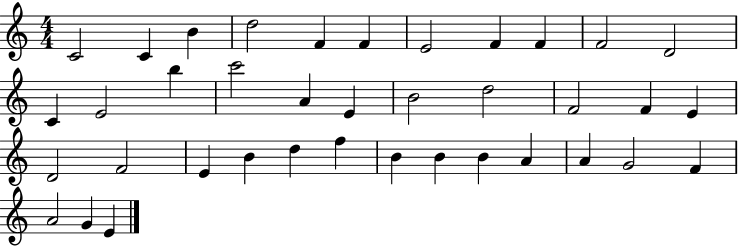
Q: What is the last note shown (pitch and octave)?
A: E4